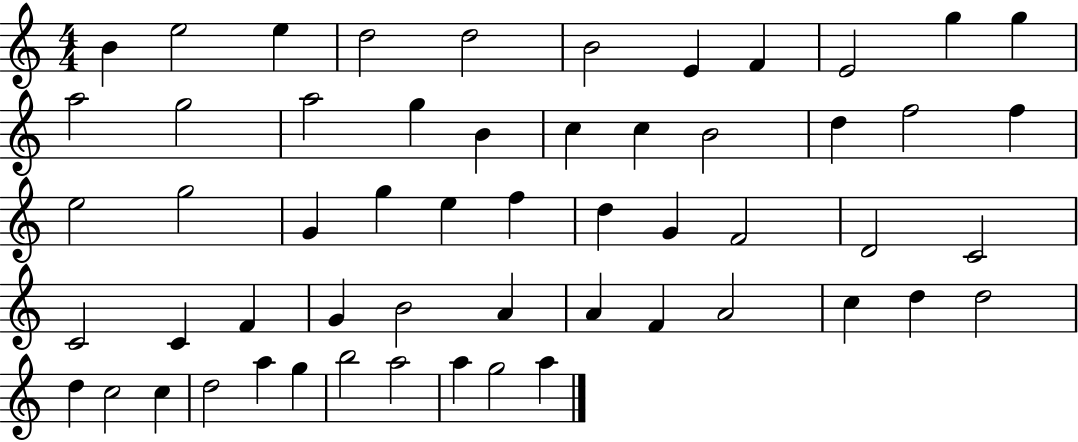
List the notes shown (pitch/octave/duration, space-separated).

B4/q E5/h E5/q D5/h D5/h B4/h E4/q F4/q E4/h G5/q G5/q A5/h G5/h A5/h G5/q B4/q C5/q C5/q B4/h D5/q F5/h F5/q E5/h G5/h G4/q G5/q E5/q F5/q D5/q G4/q F4/h D4/h C4/h C4/h C4/q F4/q G4/q B4/h A4/q A4/q F4/q A4/h C5/q D5/q D5/h D5/q C5/h C5/q D5/h A5/q G5/q B5/h A5/h A5/q G5/h A5/q